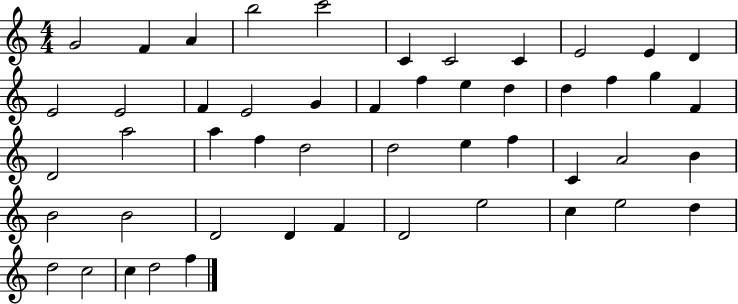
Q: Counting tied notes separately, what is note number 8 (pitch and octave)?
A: C4